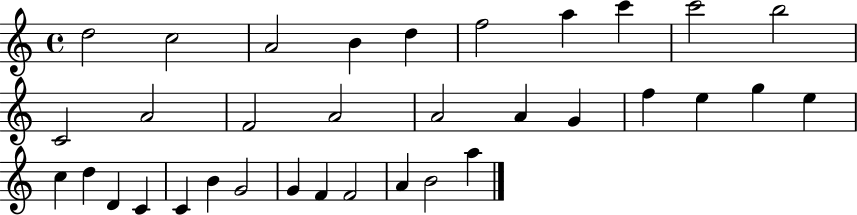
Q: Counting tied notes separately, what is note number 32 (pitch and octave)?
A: A4